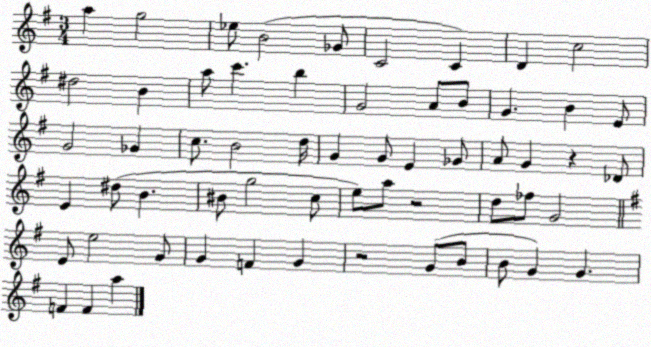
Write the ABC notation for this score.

X:1
T:
M:3/4
L:1/8
K:G
a2 g4 | _e (B4 _G | C4 C2) | D2 c4 |
^d4 B2 | a c'3 b2 | G4 A B | G3 B2 E |
G4 _G2 | c3/2 B4 d/2 | G2 G E2 _G | A G2 z2 _D |
E2 (^d B3 | ^B g4 c | e) a z4 | d _f G4 ||
K:G
E e4 G | G2 =F2 G2 | z4 (G B | B G2) G3 |
=F2 =F2 a2 |]